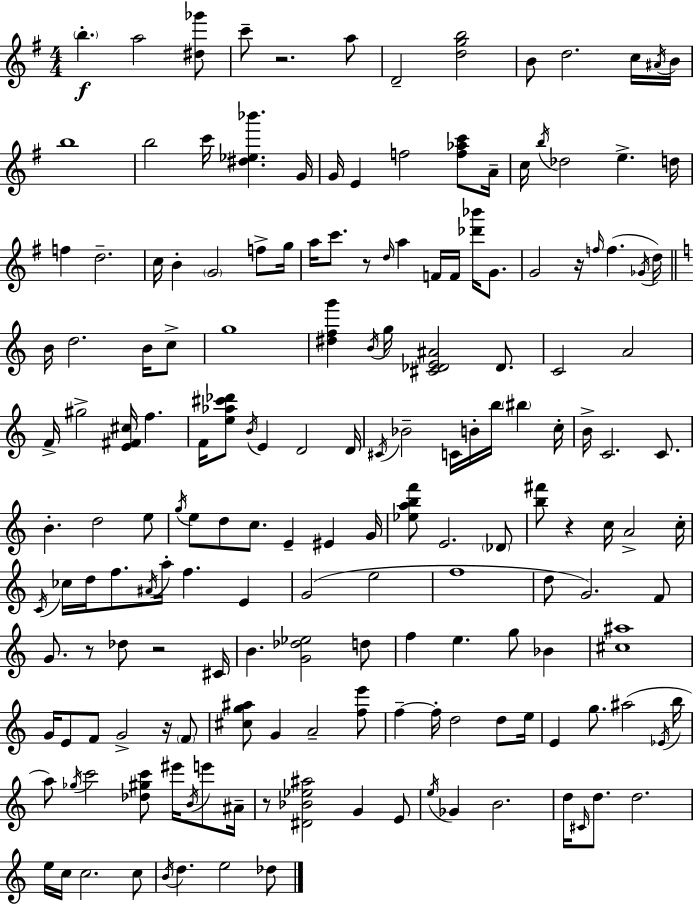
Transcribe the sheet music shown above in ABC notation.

X:1
T:
M:4/4
L:1/8
K:G
!f!.b3 a4 [^d_g'] | !tenuto!c' z6 a | !tenuto!D4 [dgb]4 | B d6 c/2 {/^A/2} B/2 |
b8 | b4 c'/2 [^d_e_b']3 G/2 | G/2 E2 =f4 [=f_ac'] !tenuto!=A/2 | c/2 {/b/2} _d4 !accent!e3 =d/2 |
=f2 !tenuto!d6 | c/2 .B2 G4 !accent!=f g/2 | a/2 c'3/2 z {d/2} a2 =F/2 =F/2 [_d'_b']/2 G3/2 | G4 z/2 {=f/2} (=f3 {/_G/2} d/2) ||
K:Am
B/2 d6 B/2 !accent!c | g8 | [^dfg']2 {/B/2} g/2 [^C_DE^A]4 _D3/2 | C4 A4 |
!accent!F/2 !accent!^g4 [E^F^c]/2 =f3 | F/2 [e_a^c'_d'] {/B/2} E2 =D4 =D/2 | {/^C/2} !tenuto!_B4 =C/2 .=B/2 =b/2 ^b2 .=c/2 | !accent!B/2 C6 C3/2 |
.B3 d4 e | {/g/2} e d c3/2 !tenuto!E2 ^E2 G/2 | [_eabf'] =E6 _D | [b^f'] z2 c/2 !accent!A4 .c/2 |
{/C/2} _c/2 d/2 f3/2 {/^A/2} .=a/2 f3 E2 | (G4 e4 | f8 | d G6) F |
G3/2 z _d z4 ^C/2 | B3 [G_d_e]4 =d | f2 e3 g _B2 | [^c^a]8 |
G/2 E F !accent!G4 z/2 F | [^cg^a] G2 !tenuto!=A4 [fe'] | !tenuto!f2- .f/2 d4 d e/2 | E2 g3/2 (^a4 {/_E/2} b/2 |
a) {/_g/2} c'4 [_d^gc'] ^e'/2 {/B/2} =e' !tenuto!^A/2 | z [^D_B_e^a]4 G2 =E | {/e/2} _G2 B6 | d/2 {^C/2} d3/2 d6 |
e/2 c/2 c6 c | {/B/2} d3 e4 _d |]